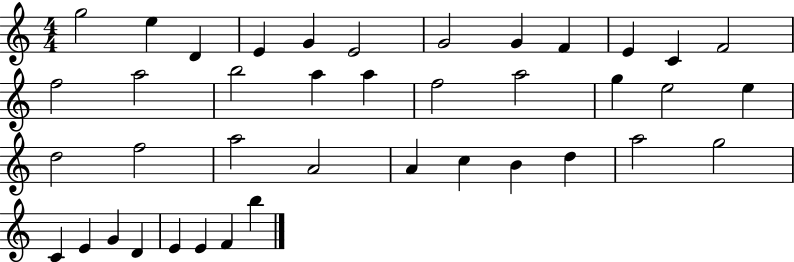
{
  \clef treble
  \numericTimeSignature
  \time 4/4
  \key c \major
  g''2 e''4 d'4 | e'4 g'4 e'2 | g'2 g'4 f'4 | e'4 c'4 f'2 | \break f''2 a''2 | b''2 a''4 a''4 | f''2 a''2 | g''4 e''2 e''4 | \break d''2 f''2 | a''2 a'2 | a'4 c''4 b'4 d''4 | a''2 g''2 | \break c'4 e'4 g'4 d'4 | e'4 e'4 f'4 b''4 | \bar "|."
}